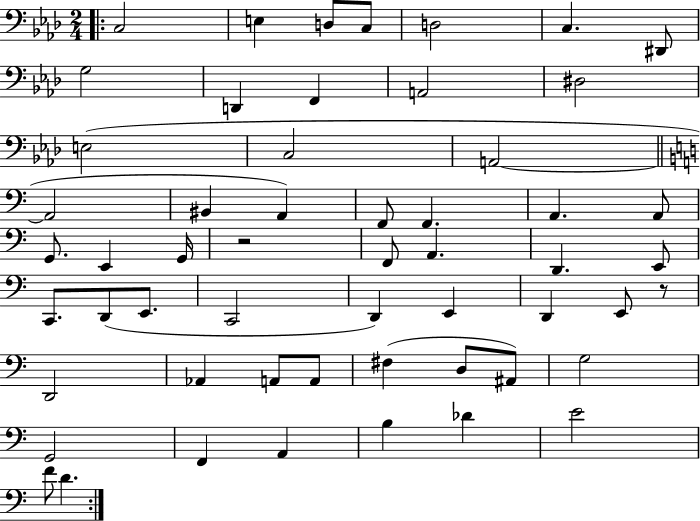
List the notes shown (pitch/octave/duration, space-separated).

C3/h E3/q D3/e C3/e D3/h C3/q. D#2/e G3/h D2/q F2/q A2/h D#3/h E3/h C3/h A2/h A2/h B#2/q A2/q F2/e F2/q. A2/q. A2/e G2/e. E2/q G2/s R/h F2/e A2/q. D2/q. E2/e C2/e. D2/e E2/e. C2/h D2/q E2/q D2/q E2/e R/e D2/h Ab2/q A2/e A2/e F#3/q D3/e A#2/e G3/h G2/h F2/q A2/q B3/q Db4/q E4/h F4/e D4/q.